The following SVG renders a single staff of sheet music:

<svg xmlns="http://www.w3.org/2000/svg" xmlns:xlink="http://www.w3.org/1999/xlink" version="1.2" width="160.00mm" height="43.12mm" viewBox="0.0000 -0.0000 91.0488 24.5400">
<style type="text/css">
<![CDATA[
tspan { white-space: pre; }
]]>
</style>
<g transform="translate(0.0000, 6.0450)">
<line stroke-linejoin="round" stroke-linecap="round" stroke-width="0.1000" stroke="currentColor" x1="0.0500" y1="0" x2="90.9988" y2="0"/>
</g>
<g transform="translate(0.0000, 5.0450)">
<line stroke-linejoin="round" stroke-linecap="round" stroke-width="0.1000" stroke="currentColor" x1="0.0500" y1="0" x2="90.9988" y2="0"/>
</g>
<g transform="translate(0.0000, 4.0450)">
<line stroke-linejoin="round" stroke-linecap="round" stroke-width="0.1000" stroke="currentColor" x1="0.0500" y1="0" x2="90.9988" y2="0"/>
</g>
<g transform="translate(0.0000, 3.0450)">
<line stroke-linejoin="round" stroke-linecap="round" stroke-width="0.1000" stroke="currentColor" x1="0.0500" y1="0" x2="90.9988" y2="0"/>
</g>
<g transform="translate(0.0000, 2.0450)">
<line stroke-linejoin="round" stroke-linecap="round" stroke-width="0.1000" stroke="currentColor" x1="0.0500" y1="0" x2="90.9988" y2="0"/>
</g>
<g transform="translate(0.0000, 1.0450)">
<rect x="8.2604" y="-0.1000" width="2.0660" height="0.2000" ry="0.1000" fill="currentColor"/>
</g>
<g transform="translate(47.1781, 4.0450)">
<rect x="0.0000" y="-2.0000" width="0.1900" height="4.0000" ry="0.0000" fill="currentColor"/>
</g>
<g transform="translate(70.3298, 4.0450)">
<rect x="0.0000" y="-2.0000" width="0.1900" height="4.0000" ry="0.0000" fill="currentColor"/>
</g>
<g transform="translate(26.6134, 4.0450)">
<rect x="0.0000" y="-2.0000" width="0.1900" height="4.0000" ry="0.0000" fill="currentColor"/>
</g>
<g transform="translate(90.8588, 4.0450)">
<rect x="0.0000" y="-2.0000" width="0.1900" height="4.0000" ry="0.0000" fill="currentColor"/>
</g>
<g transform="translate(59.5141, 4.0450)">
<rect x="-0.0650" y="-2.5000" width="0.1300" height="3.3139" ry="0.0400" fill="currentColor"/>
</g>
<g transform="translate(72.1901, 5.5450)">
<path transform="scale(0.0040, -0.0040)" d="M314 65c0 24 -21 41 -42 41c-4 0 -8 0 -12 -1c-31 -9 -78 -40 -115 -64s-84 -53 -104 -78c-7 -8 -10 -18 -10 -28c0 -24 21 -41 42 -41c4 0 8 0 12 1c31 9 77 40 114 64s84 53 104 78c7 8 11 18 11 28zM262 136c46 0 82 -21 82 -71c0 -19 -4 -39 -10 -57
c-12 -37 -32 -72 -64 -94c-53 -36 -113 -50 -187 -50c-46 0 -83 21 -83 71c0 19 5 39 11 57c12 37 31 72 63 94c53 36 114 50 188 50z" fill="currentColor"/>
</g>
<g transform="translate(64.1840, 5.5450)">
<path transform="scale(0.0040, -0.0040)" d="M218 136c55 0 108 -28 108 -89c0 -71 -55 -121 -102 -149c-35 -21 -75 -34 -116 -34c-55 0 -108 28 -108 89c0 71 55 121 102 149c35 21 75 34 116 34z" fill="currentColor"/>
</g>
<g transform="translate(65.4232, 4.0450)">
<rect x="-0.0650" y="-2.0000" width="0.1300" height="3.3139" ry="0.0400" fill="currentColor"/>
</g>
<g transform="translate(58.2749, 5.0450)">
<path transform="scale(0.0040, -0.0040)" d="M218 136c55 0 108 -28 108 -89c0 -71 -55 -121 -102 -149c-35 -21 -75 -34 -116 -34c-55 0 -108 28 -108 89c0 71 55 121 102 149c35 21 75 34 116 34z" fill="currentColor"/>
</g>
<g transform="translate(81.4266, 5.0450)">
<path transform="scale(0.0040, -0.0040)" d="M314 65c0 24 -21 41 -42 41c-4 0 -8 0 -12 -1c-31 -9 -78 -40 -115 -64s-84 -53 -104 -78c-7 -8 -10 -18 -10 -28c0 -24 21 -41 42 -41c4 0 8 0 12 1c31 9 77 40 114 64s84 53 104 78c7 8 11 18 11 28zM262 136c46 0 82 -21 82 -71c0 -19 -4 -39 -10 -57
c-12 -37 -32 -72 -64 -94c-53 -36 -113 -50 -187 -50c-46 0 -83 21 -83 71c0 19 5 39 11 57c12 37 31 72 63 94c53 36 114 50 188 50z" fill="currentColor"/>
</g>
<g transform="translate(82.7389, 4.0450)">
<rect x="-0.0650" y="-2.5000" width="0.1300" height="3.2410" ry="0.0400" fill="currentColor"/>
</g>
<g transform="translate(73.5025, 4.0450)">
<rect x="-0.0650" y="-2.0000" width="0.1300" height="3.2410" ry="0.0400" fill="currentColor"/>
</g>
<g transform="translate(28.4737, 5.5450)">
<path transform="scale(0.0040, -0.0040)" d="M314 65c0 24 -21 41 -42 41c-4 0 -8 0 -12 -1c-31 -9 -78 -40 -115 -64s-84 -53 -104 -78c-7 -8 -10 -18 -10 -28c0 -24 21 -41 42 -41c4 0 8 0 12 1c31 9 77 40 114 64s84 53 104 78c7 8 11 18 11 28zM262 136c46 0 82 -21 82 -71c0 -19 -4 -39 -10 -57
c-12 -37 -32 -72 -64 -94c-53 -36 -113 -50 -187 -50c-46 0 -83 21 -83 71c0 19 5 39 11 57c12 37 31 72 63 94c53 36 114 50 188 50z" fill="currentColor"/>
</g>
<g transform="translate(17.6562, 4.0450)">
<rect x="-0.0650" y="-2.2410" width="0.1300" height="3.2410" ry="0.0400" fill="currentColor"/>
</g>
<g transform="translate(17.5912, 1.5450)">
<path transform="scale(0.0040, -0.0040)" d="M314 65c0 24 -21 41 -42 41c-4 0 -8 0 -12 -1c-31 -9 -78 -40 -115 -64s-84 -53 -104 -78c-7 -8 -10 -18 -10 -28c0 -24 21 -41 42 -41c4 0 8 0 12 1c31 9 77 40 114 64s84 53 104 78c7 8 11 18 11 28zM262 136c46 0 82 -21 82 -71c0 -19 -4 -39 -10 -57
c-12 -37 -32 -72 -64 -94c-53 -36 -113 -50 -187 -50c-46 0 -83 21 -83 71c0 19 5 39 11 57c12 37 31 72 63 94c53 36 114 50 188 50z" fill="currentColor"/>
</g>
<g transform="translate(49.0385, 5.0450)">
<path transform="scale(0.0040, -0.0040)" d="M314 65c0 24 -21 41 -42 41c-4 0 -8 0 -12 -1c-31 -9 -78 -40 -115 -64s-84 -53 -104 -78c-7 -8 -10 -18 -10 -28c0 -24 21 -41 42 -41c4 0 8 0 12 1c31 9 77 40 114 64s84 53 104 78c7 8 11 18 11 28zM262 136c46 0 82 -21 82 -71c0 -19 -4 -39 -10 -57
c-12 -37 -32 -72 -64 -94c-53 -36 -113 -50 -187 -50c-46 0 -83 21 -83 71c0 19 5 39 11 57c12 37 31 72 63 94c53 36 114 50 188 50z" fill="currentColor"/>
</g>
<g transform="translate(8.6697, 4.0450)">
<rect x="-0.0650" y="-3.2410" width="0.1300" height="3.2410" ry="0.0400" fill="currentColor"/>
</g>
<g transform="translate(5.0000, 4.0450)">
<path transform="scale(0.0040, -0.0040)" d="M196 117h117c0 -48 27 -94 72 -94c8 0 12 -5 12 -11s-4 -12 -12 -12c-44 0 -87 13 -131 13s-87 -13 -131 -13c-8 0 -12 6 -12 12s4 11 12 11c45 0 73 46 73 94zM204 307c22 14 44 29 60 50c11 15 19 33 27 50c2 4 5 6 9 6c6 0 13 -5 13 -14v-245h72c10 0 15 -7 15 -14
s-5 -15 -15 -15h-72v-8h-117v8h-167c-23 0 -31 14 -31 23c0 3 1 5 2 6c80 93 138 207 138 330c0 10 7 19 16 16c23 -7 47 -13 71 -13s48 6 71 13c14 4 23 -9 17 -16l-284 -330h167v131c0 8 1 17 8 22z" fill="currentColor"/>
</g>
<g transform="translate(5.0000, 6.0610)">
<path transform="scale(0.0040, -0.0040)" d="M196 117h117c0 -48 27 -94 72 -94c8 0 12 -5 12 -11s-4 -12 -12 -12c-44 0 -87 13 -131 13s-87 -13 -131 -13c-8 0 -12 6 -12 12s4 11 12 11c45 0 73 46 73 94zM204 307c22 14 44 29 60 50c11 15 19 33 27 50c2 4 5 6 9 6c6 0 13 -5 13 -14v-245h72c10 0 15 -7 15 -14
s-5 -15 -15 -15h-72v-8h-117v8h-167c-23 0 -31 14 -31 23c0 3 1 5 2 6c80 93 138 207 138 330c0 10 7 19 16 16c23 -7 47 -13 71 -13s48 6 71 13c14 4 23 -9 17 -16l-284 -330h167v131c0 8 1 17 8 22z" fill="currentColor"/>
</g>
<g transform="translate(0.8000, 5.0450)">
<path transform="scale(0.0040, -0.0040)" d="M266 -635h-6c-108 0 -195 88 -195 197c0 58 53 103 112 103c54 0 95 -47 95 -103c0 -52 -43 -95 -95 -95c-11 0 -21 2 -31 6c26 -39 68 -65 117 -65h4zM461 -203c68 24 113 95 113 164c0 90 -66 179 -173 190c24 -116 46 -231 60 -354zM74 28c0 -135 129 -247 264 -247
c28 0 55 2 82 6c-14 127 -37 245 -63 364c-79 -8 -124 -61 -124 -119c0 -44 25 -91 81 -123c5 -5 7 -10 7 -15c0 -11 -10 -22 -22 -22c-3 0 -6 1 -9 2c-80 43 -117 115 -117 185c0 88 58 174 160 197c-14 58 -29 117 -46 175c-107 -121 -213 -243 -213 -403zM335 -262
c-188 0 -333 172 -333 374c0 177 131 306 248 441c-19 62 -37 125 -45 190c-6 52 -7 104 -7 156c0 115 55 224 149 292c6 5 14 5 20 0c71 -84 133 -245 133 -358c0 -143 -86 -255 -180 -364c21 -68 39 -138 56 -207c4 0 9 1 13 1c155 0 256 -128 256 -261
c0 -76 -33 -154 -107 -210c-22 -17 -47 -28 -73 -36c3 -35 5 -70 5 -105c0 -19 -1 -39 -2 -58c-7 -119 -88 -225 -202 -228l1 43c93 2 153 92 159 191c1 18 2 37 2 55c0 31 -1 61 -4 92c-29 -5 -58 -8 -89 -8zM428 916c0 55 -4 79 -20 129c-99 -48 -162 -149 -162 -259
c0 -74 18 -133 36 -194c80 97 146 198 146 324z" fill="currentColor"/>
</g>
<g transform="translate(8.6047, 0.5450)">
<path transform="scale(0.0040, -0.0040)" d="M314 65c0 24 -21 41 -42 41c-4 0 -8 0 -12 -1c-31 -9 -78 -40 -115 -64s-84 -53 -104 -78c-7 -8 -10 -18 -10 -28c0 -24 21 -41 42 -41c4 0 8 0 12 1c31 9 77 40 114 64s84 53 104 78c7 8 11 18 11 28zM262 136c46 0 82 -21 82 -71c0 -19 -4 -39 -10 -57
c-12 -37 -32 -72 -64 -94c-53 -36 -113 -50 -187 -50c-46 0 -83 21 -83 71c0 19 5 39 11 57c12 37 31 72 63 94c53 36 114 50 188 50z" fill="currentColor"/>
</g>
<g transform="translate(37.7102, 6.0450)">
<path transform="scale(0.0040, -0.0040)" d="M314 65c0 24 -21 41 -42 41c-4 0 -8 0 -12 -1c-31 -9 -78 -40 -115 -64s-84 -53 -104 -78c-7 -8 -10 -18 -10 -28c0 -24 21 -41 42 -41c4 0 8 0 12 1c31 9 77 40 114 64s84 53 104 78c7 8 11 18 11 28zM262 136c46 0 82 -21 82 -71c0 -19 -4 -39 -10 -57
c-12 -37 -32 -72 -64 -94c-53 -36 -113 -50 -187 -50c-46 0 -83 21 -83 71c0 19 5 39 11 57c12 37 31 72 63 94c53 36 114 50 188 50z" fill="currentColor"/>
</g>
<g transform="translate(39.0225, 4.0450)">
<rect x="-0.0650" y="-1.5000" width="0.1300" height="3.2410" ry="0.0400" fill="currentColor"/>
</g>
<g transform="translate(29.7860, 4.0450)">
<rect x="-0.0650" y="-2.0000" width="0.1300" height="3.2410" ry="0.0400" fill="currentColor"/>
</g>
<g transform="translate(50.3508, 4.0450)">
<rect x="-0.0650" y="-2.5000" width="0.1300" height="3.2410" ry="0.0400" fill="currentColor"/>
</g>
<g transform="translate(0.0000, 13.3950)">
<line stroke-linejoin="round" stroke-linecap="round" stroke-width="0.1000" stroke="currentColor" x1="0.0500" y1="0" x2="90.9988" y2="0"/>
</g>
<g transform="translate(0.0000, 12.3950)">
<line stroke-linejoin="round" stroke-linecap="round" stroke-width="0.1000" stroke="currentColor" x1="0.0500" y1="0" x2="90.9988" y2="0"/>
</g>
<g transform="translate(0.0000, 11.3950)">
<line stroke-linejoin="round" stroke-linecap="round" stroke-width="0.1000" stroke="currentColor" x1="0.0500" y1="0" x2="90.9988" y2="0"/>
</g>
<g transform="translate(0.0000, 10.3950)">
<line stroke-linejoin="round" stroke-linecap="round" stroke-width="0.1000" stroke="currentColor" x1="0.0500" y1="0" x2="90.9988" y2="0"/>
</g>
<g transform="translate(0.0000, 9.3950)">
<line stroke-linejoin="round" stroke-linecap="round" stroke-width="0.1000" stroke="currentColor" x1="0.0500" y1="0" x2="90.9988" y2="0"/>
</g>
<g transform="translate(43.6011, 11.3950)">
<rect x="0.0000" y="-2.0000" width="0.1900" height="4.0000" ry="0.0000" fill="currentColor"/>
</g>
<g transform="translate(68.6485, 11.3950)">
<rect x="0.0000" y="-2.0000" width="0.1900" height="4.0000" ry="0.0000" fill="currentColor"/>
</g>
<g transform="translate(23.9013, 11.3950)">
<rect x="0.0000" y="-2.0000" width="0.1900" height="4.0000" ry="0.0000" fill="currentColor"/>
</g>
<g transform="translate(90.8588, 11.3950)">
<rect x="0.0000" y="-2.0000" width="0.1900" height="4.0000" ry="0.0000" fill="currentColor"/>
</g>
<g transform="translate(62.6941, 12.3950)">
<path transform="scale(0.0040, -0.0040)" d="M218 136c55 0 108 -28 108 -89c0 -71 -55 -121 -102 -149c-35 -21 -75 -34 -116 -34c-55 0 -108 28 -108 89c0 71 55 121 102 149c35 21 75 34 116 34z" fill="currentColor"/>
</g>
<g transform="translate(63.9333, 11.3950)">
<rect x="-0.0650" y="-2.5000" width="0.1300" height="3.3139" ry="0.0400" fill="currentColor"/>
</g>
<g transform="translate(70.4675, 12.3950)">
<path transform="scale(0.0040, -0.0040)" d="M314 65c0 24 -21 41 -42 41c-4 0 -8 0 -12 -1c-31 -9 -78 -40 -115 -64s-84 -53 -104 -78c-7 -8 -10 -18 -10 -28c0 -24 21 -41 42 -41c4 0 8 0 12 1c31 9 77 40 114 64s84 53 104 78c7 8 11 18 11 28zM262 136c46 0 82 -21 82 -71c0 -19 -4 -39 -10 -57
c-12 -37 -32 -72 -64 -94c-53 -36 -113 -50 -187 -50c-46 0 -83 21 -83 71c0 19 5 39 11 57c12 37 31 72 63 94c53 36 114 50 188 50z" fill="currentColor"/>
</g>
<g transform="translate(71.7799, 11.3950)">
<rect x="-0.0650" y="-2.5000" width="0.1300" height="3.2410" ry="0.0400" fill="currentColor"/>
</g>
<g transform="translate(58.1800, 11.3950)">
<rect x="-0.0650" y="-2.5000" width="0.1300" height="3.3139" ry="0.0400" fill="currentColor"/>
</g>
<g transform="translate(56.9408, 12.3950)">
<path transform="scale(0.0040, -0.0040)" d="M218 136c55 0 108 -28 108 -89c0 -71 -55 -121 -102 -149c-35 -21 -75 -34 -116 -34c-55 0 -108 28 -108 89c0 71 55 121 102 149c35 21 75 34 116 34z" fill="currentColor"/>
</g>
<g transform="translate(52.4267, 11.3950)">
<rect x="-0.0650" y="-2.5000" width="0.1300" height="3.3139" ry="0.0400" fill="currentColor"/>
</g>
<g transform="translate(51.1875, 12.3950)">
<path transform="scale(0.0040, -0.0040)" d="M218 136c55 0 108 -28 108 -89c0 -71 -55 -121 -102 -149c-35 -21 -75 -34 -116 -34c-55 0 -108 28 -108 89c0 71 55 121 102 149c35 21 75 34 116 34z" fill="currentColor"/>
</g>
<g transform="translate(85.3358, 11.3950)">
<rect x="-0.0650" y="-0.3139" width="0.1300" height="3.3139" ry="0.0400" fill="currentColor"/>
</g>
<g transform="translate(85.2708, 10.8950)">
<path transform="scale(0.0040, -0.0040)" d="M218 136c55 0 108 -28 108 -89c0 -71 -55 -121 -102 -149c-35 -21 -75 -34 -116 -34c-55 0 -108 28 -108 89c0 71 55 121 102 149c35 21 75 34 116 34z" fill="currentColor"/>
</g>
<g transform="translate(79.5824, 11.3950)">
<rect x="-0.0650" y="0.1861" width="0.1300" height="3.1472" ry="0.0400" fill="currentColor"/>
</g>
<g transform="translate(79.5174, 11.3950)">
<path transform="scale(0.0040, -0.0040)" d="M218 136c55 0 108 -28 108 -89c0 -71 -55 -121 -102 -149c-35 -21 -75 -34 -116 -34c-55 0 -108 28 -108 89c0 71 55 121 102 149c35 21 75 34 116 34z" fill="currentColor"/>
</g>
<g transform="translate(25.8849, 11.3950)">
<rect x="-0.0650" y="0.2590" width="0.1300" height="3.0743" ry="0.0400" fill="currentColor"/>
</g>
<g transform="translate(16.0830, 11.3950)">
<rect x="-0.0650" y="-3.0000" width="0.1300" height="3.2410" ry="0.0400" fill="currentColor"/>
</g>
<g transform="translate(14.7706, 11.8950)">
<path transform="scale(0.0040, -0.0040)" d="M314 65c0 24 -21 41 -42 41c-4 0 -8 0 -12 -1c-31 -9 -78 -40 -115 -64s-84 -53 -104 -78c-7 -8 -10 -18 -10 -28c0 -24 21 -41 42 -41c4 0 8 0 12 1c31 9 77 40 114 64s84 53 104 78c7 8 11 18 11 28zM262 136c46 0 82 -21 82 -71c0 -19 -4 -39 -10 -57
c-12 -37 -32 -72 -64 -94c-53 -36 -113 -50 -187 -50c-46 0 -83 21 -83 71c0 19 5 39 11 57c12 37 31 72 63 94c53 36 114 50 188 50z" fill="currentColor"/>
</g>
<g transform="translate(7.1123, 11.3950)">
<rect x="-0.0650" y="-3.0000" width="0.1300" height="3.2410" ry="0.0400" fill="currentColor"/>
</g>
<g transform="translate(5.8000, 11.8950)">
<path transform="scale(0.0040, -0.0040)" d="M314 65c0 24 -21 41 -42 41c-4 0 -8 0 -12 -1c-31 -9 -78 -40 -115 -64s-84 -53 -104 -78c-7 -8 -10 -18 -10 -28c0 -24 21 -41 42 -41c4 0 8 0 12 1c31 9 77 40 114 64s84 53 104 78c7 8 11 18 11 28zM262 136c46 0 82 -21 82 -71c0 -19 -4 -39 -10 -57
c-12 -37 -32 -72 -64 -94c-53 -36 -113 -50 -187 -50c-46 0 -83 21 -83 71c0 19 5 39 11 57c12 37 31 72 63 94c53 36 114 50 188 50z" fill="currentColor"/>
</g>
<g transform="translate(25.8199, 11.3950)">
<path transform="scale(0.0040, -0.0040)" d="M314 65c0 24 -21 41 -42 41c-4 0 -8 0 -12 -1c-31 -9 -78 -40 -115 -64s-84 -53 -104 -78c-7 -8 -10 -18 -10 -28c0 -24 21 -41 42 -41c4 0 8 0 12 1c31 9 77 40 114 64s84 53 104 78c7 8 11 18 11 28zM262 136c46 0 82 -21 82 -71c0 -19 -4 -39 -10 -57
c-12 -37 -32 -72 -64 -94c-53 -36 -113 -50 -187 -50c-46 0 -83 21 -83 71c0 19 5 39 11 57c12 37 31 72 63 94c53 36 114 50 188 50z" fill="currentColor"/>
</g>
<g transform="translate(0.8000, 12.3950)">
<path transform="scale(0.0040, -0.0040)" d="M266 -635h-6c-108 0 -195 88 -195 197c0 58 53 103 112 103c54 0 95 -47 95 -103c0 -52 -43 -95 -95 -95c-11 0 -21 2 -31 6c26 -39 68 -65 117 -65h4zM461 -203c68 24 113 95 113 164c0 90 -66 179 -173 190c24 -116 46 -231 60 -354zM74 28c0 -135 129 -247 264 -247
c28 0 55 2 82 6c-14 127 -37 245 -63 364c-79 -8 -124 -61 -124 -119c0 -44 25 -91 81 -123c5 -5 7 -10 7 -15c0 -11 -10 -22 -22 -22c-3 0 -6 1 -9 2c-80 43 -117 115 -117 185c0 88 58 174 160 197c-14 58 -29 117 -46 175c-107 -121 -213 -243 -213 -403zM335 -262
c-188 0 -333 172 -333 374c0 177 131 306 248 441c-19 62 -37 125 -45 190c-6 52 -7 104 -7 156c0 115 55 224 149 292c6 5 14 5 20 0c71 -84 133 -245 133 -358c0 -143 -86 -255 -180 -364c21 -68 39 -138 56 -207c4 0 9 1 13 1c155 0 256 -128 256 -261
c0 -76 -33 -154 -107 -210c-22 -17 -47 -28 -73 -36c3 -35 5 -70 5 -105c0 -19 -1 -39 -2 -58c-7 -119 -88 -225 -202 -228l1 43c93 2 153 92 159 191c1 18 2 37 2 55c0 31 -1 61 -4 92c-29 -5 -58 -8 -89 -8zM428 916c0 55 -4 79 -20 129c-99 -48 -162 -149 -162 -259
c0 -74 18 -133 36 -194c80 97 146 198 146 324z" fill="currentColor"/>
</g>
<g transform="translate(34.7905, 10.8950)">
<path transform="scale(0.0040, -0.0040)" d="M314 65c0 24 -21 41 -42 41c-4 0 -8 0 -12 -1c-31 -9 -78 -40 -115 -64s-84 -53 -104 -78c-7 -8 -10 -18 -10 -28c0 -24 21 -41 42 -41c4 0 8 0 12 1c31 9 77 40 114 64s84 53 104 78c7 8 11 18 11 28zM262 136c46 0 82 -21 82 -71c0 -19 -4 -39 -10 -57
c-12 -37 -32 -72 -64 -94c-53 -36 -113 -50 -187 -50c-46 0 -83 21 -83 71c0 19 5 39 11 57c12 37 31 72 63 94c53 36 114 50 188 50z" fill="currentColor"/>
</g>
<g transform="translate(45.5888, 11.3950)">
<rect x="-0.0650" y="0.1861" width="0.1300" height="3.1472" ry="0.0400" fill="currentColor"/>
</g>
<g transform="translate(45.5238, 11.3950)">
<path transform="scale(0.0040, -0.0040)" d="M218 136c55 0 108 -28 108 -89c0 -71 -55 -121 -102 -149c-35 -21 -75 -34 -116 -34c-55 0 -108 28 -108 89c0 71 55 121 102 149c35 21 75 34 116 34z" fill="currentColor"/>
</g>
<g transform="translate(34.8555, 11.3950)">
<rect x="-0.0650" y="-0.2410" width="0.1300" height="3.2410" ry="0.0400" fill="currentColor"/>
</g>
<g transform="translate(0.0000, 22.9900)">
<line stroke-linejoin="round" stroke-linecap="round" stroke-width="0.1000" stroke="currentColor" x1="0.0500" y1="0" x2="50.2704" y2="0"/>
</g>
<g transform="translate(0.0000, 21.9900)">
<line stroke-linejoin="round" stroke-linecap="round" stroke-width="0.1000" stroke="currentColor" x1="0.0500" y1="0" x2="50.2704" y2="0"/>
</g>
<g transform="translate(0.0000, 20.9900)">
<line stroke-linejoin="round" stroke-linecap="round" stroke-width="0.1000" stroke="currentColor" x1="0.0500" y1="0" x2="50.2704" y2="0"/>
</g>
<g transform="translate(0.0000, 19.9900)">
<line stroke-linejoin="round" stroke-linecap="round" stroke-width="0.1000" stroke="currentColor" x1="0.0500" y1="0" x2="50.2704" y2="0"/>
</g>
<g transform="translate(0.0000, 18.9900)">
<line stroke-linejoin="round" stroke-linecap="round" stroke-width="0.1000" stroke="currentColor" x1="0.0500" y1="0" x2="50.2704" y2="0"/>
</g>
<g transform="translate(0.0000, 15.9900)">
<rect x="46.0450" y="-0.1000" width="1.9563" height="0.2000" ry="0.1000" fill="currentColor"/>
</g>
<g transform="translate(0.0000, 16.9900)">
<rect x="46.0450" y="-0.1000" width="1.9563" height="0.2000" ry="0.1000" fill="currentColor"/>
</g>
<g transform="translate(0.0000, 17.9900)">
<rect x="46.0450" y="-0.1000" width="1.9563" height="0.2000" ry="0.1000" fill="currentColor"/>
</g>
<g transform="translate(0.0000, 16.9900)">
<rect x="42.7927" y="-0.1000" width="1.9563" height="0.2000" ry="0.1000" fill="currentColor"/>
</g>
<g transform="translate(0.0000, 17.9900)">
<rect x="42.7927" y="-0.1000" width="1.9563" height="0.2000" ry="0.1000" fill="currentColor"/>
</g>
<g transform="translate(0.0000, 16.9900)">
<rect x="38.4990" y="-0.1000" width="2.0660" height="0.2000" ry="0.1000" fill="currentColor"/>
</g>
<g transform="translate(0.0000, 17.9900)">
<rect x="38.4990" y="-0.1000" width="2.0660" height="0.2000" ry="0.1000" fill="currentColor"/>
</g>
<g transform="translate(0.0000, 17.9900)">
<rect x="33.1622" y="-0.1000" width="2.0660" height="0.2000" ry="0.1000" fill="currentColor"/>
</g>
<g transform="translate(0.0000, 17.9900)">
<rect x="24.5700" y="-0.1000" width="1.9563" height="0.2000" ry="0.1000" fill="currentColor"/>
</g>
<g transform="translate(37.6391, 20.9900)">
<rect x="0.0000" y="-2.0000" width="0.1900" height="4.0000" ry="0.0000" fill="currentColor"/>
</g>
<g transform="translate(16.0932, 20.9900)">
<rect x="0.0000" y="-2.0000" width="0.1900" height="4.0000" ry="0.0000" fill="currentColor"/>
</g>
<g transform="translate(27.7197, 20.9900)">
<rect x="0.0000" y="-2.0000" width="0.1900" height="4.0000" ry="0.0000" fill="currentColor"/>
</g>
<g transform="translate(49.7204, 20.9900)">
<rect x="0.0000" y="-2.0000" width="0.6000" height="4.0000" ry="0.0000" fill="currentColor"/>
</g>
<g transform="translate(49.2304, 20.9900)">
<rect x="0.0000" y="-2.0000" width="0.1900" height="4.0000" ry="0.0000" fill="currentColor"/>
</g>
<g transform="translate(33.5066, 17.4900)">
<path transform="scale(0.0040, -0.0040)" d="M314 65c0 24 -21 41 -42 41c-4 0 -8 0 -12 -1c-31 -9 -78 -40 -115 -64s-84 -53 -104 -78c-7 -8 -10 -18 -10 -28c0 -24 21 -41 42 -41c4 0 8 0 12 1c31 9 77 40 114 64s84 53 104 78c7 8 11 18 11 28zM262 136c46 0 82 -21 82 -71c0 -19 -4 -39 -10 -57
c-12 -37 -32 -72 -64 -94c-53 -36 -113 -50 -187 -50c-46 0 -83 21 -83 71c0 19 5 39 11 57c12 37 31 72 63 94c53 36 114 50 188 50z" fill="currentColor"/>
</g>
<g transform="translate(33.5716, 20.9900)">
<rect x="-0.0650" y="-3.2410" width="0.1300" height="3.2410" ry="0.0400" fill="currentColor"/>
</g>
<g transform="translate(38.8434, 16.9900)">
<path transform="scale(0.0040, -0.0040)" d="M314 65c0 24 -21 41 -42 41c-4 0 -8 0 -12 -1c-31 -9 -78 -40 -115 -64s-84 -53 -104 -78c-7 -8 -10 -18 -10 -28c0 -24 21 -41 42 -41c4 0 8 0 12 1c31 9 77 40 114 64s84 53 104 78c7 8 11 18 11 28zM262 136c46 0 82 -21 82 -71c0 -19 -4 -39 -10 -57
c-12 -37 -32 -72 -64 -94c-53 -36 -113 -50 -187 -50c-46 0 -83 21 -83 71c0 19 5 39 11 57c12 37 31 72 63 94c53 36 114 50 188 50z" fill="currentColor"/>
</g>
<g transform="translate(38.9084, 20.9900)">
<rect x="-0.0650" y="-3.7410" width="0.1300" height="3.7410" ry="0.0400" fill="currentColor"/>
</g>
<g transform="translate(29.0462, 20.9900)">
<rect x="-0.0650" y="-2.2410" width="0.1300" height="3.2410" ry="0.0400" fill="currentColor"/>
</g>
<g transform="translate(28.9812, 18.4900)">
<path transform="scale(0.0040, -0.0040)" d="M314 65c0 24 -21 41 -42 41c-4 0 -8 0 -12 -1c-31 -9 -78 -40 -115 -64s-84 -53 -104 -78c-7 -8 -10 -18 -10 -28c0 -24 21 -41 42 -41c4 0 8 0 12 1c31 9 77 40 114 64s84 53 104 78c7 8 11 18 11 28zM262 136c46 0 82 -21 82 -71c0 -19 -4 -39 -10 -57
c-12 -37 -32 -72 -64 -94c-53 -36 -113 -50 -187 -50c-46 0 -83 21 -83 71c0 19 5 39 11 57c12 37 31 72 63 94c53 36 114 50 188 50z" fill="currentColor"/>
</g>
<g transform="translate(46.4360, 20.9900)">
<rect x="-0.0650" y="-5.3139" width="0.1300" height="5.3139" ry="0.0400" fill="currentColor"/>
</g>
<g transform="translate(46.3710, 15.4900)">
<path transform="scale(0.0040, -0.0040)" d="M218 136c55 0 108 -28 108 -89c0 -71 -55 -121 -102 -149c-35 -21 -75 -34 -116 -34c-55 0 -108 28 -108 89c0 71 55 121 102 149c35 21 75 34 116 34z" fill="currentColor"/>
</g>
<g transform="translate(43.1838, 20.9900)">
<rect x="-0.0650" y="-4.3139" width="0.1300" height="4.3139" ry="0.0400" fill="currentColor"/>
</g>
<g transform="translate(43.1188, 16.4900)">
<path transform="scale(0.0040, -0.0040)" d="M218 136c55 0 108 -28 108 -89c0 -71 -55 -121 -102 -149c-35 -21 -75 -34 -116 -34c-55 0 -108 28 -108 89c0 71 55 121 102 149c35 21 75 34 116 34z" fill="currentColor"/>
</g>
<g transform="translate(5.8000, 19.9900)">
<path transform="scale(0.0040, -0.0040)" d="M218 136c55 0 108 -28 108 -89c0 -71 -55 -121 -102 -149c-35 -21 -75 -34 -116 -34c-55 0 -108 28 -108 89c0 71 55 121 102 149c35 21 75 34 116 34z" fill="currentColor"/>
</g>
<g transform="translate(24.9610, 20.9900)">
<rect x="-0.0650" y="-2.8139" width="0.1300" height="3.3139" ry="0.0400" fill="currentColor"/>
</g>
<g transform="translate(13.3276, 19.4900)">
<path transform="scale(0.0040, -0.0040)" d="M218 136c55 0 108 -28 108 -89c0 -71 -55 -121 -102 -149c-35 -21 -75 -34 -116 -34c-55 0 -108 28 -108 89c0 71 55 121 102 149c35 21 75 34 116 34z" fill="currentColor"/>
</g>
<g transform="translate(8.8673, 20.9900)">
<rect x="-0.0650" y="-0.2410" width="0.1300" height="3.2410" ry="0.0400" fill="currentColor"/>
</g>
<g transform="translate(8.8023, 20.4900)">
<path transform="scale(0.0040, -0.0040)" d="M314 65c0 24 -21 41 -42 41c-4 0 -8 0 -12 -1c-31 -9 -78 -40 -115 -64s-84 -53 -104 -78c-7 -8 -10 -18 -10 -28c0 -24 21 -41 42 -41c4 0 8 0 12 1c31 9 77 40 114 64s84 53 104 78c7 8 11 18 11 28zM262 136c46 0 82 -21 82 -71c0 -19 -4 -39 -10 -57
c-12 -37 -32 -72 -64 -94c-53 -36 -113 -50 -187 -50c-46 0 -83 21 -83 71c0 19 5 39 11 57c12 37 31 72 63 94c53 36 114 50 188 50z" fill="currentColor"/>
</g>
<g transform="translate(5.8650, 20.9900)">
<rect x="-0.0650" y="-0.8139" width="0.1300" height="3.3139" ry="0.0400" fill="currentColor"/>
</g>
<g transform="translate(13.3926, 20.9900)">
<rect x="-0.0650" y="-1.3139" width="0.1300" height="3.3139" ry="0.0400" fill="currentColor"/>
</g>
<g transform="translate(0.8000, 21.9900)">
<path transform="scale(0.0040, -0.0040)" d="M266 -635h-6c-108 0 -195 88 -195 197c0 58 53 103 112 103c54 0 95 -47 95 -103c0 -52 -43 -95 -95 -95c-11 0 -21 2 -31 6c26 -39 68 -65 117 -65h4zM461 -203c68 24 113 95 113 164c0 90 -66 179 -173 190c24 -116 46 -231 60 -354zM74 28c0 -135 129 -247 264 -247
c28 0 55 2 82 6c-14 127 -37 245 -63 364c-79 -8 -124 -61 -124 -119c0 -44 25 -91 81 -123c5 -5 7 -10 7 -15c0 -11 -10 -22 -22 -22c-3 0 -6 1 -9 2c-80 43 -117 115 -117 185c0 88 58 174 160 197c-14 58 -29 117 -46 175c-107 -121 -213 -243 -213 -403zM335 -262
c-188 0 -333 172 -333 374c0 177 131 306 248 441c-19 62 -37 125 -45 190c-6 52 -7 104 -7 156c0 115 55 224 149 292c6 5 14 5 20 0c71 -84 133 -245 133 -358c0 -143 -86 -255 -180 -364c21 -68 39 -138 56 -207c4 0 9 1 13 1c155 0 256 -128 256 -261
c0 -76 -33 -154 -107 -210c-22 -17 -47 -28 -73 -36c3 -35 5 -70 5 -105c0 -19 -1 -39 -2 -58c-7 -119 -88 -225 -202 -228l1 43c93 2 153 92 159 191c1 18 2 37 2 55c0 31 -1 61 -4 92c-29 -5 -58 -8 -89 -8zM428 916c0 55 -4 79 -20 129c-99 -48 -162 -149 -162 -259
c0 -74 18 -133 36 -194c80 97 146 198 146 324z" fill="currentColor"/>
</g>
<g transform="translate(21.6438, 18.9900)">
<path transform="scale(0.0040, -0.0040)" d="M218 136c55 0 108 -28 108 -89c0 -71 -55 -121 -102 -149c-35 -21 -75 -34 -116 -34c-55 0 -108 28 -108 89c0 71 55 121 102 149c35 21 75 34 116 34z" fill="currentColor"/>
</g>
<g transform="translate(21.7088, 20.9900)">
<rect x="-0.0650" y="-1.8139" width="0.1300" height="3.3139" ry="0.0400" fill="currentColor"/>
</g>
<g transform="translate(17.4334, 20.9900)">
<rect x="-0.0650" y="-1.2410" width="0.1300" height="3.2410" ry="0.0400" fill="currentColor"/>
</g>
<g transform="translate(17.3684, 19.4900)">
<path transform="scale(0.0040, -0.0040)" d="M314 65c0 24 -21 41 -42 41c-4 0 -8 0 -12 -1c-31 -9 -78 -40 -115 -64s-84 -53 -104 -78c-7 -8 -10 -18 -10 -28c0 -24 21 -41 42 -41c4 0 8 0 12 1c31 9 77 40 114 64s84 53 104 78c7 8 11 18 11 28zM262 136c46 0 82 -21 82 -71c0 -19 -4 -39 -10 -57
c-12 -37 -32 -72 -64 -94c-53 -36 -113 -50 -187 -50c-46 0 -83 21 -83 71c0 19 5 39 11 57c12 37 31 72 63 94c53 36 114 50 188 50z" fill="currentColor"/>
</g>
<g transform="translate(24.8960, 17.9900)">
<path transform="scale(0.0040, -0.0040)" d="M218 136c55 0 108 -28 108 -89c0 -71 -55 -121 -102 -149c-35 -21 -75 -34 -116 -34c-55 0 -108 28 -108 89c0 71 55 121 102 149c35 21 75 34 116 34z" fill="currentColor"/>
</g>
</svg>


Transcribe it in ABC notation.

X:1
T:
M:4/4
L:1/8
K:C
b4 g4 | F4 E4 | G4 G2 F2 | F4 G4 |
A4 A4 | B4 c4 | B2 G2 G2 G2 | G4 B2 c2 |
d2 c4 e2 | e4 f2 a2 | g4 b4 | c'4 d'2 f'2 |]